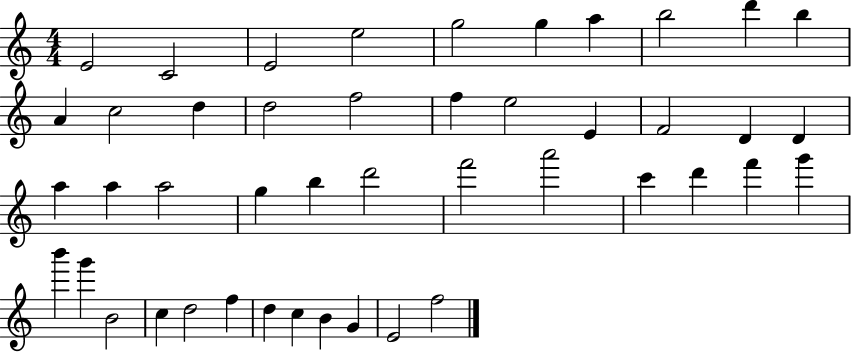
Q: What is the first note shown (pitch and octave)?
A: E4